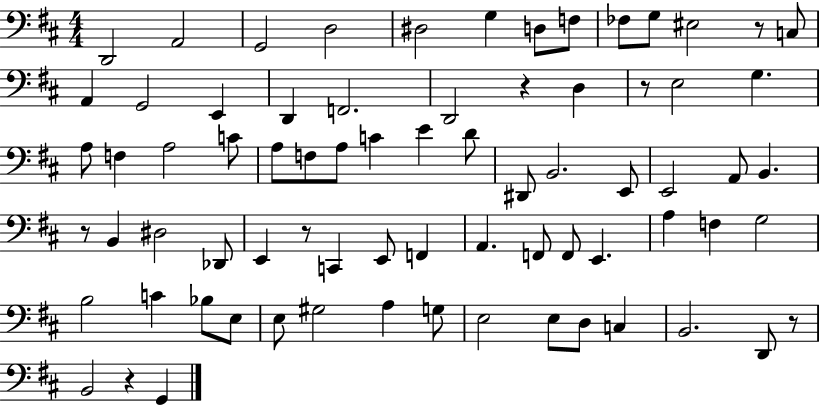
X:1
T:
M:4/4
L:1/8
K:D clef=bass
D,,4 A,,4 | G,,4 D,4 | ^D,4 G,2 =D, =F, | _F, G, ^E,4 z =C, |
A,,2 G,,4 E,,2 | D,,2 =F,,6 | D,,4 z2 D,2 | z E,4 G,3 |
A, =F,2 A,4 =C | A, =F, A, =C2 E2 D | ^D,, B,,6 E,, | E,,4 A,, B,,3 |
z B,,2 ^D,4 _D,, | E,,2 z =C,,2 E,, =F,,2 | A,,3 =F,, =F,, E,,3 | A,2 =F,2 G,4 |
B,4 =C2 _B, E, | E, ^G,4 A,2 =G, | E,4 E, D, =C,2 | B,,6 D,, z |
B,,4 z2 G,,2 |]